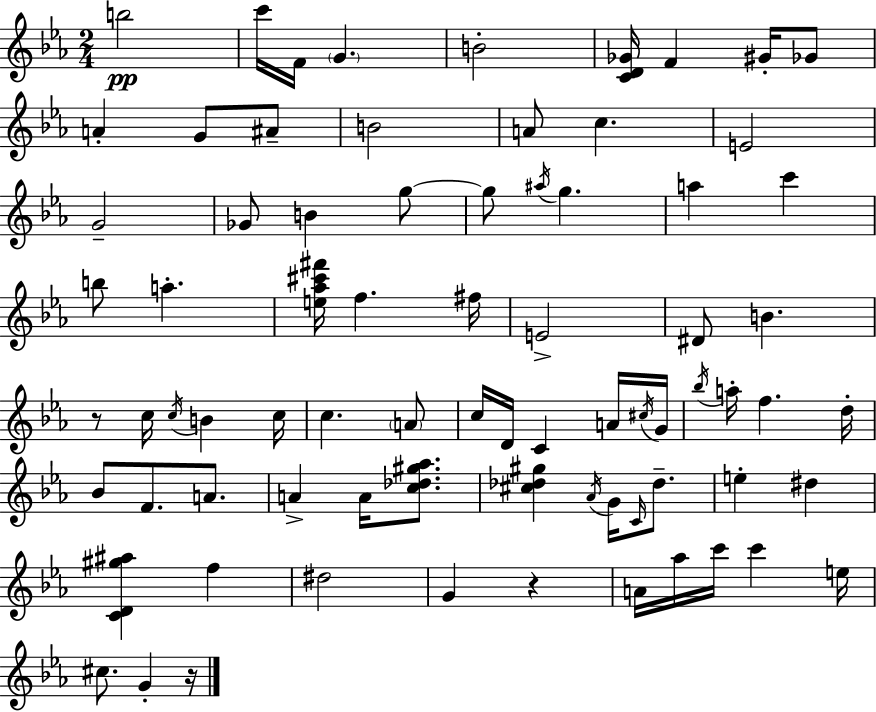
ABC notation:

X:1
T:
M:2/4
L:1/8
K:Eb
!pp!=b4 | c'/2 F/2 G3 | .=B4 | [CD_G]/2 F2 .^G/2 _G |
.=A2 G !tenuto!^A | =B4 | =A c3 | =E4 |
!tenuto!G4 | _G =B2 =g- | g {/^a/2} g3 | =a2 c'2 |
=b .=a3 | [=ea^c'^f']/2 =f3 ^f/2 | !accent!=E4 | ^D =B3 |
z c/2 {/c/2} =B2 c/2 | c3 =A | c/2 D/2 C2 =A/2 {/^c/2} G/2 | {/b/2} .=a/2 f3 .d/2 |
B F3/2 =A3/2 | !accent!=A2 =A/2 [c_d^g_a]3/2 | [^c_d^g]2 {/A/2} =G/2 {=C/2} !tenuto!_d3/2 | .=e2 ^d2 |
[CD^g^a]2 f2 | ^d4 | G2 z2 | =A/2 _a/2 c'/2 c'2 =e/2 |
^c3/2 .G2 z/2 |]